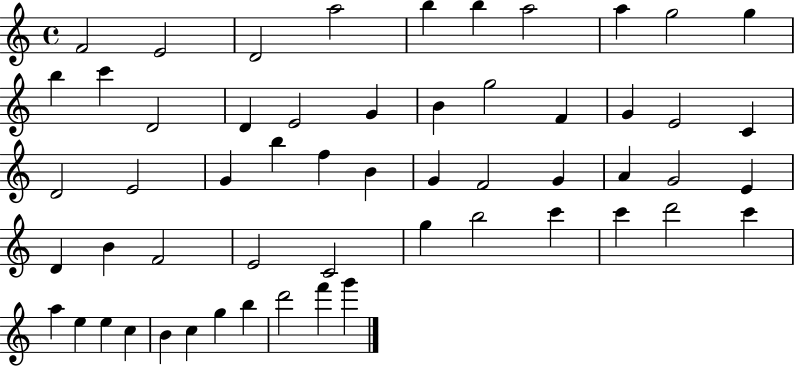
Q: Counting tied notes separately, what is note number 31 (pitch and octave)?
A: G4